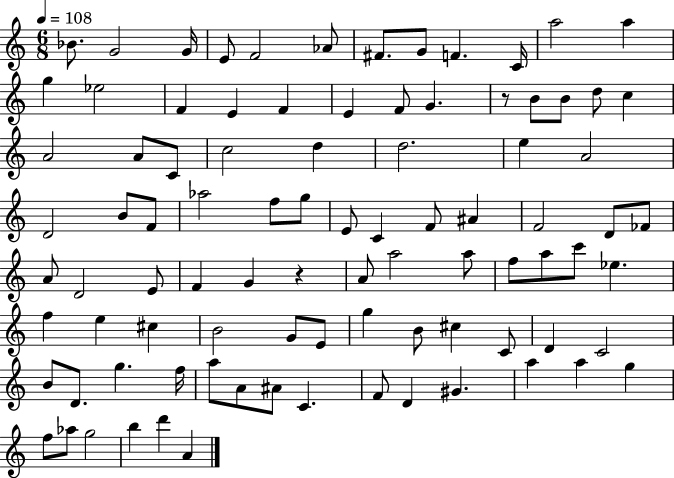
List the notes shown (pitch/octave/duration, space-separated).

Bb4/e. G4/h G4/s E4/e F4/h Ab4/e F#4/e. G4/e F4/q. C4/s A5/h A5/q G5/q Eb5/h F4/q E4/q F4/q E4/q F4/e G4/q. R/e B4/e B4/e D5/e C5/q A4/h A4/e C4/e C5/h D5/q D5/h. E5/q A4/h D4/h B4/e F4/e Ab5/h F5/e G5/e E4/e C4/q F4/e A#4/q F4/h D4/e Fb4/e A4/e D4/h E4/e F4/q G4/q R/q A4/e A5/h A5/e F5/e A5/e C6/e Eb5/q. F5/q E5/q C#5/q B4/h G4/e E4/e G5/q B4/e C#5/q C4/e D4/q C4/h B4/e D4/e. G5/q. F5/s A5/e A4/e A#4/e C4/q. F4/e D4/q G#4/q. A5/q A5/q G5/q F5/e Ab5/e G5/h B5/q D6/q A4/q